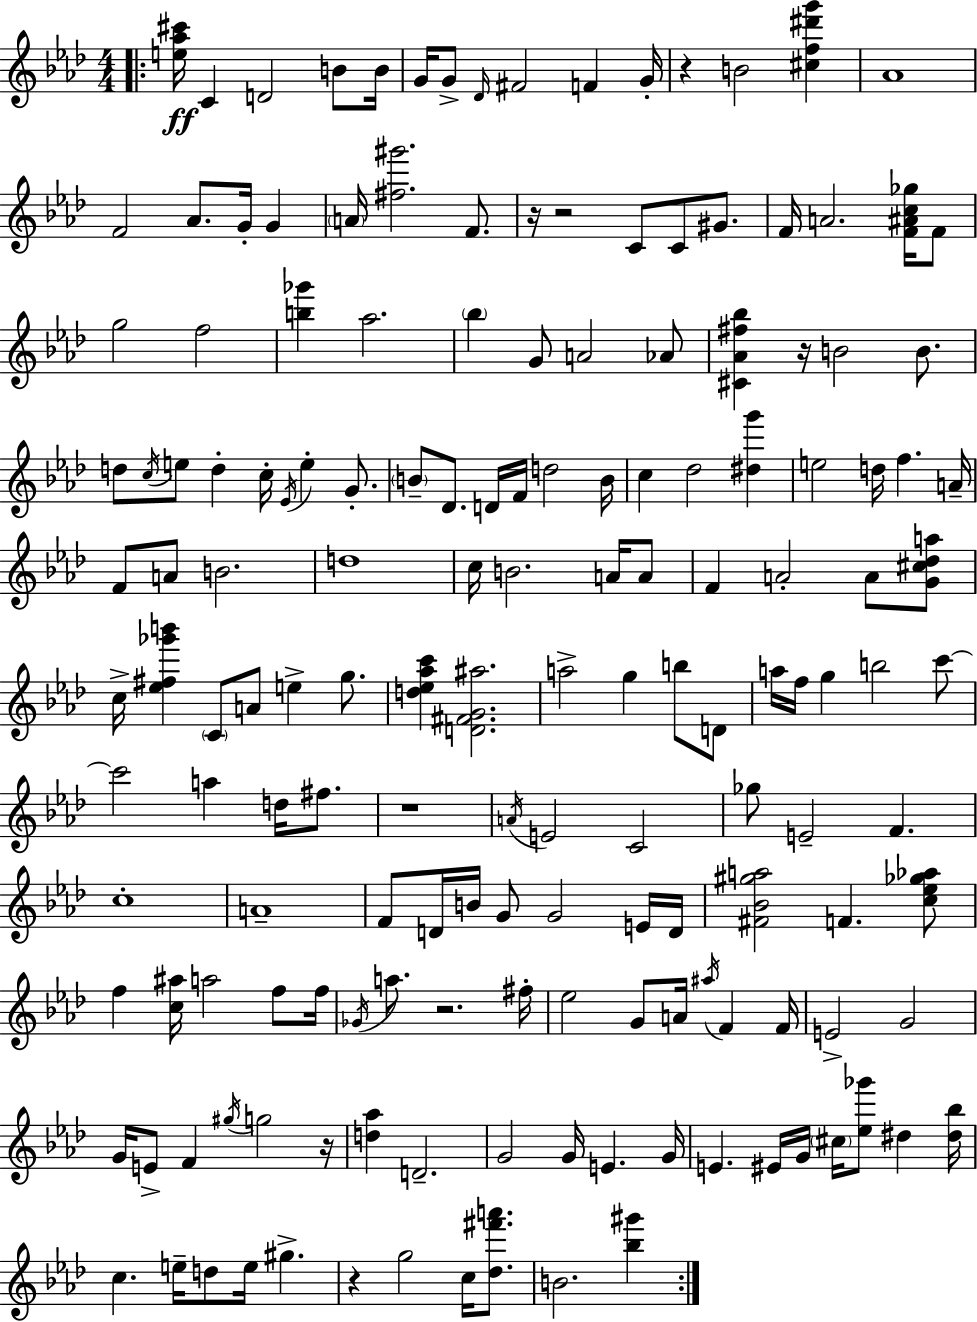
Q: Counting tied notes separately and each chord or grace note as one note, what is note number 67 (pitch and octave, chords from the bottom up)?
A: A4